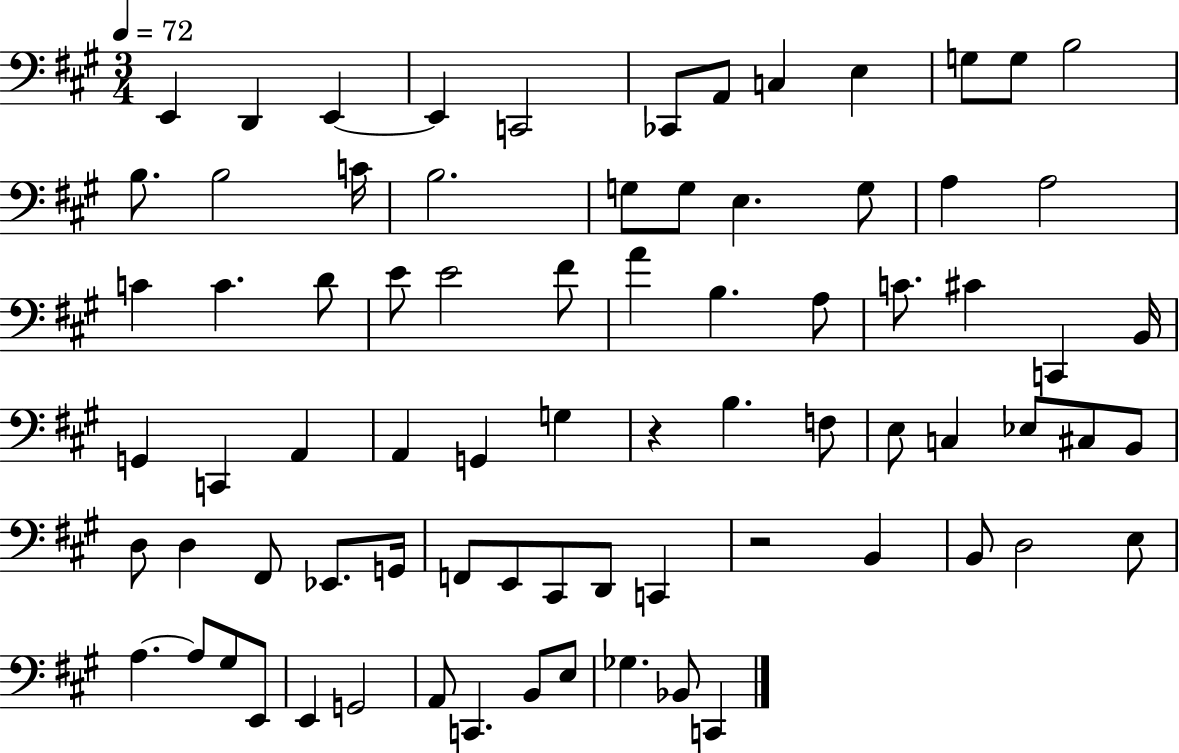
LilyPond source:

{
  \clef bass
  \numericTimeSignature
  \time 3/4
  \key a \major
  \tempo 4 = 72
  e,4 d,4 e,4~ | e,4 c,2 | ces,8 a,8 c4 e4 | g8 g8 b2 | \break b8. b2 c'16 | b2. | g8 g8 e4. g8 | a4 a2 | \break c'4 c'4. d'8 | e'8 e'2 fis'8 | a'4 b4. a8 | c'8. cis'4 c,4 b,16 | \break g,4 c,4 a,4 | a,4 g,4 g4 | r4 b4. f8 | e8 c4 ees8 cis8 b,8 | \break d8 d4 fis,8 ees,8. g,16 | f,8 e,8 cis,8 d,8 c,4 | r2 b,4 | b,8 d2 e8 | \break a4.~ a8 gis8 e,8 | e,4 g,2 | a,8 c,4. b,8 e8 | ges4. bes,8 c,4 | \break \bar "|."
}